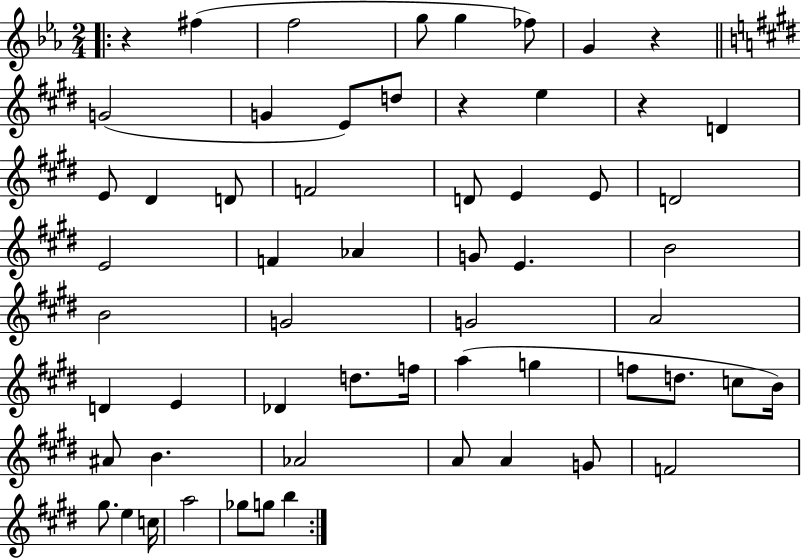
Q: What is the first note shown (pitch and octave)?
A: F#5